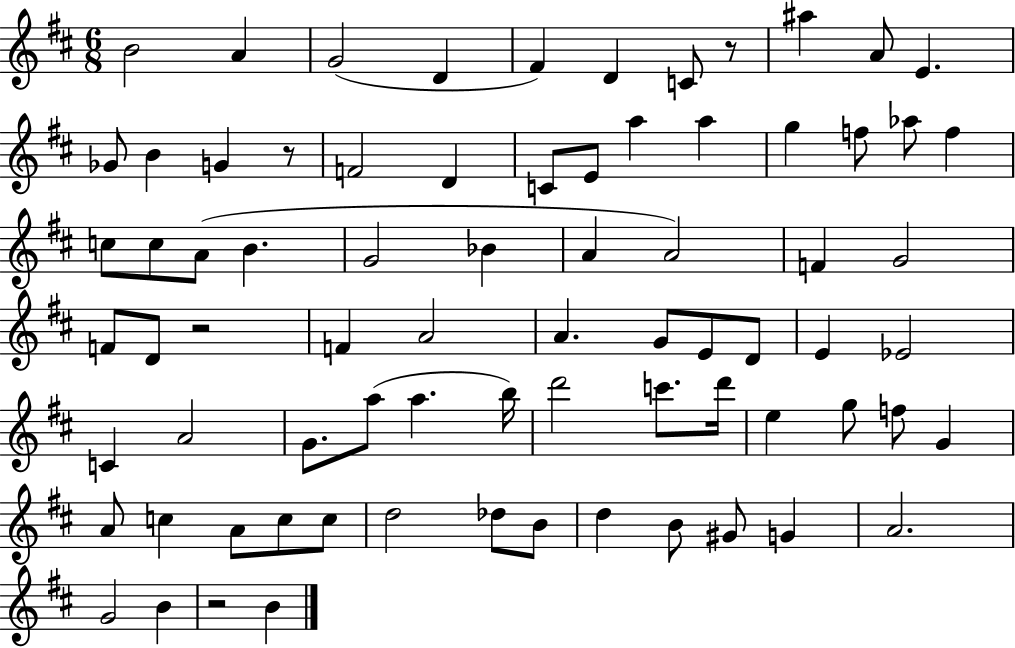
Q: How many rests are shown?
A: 4